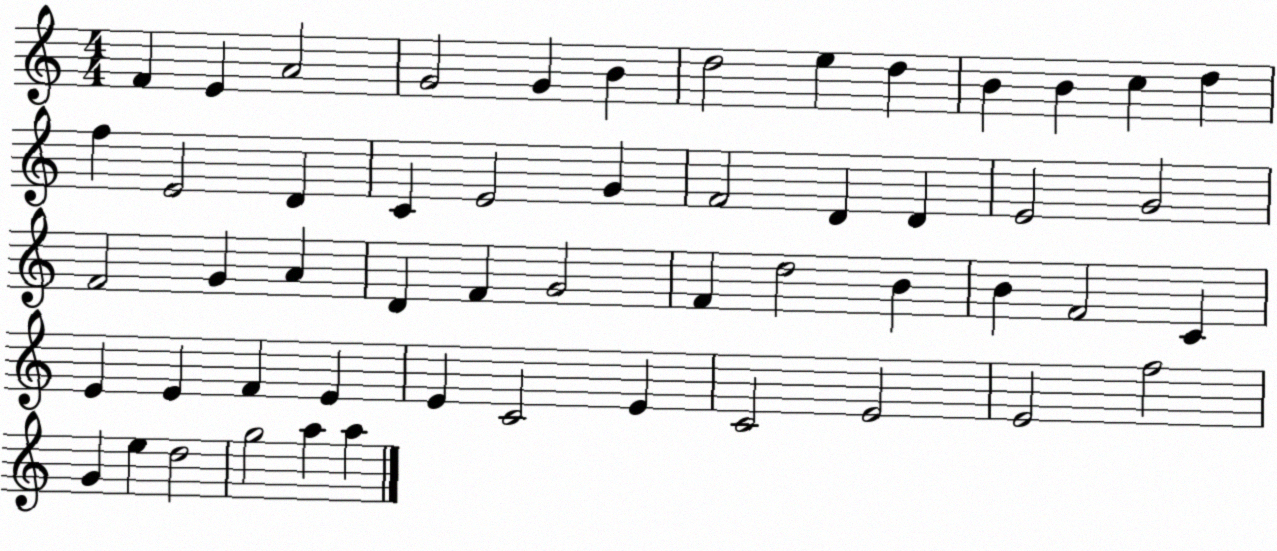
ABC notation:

X:1
T:
M:4/4
L:1/8
K:C
F2 E2 A4 | G4 G2 B2 | d4 e2 d2 | B2 B2 c2 d2 |
f2 E4 D2 | C2 E4 G2 | F4 D2 D2 | E4 G4 |
F4 G2 A2 | D2 F2 G4 | F2 d4 B2 | B2 F4 C2 |
E2 E2 F2 E2 | E2 C4 E2 | C4 E4 | E4 f4 |
G2 e2 d4 | g4 a2 a2 |]